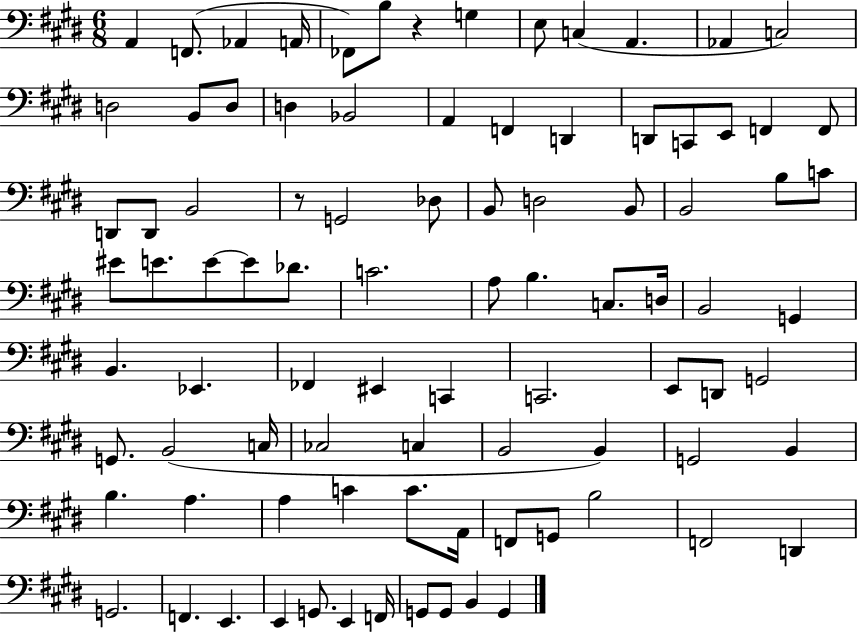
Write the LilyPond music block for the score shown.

{
  \clef bass
  \numericTimeSignature
  \time 6/8
  \key e \major
  a,4 f,8.( aes,4 a,16 | fes,8) b8 r4 g4 | e8 c4( a,4. | aes,4 c2) | \break d2 b,8 d8 | d4 bes,2 | a,4 f,4 d,4 | d,8 c,8 e,8 f,4 f,8 | \break d,8 d,8 b,2 | r8 g,2 des8 | b,8 d2 b,8 | b,2 b8 c'8 | \break eis'8 e'8. e'8~ e'8 des'8. | c'2. | a8 b4. c8. d16 | b,2 g,4 | \break b,4. ees,4. | fes,4 eis,4 c,4 | c,2. | e,8 d,8 g,2 | \break g,8. b,2( c16 | ces2 c4 | b,2 b,4) | g,2 b,4 | \break b4. a4. | a4 c'4 c'8. a,16 | f,8 g,8 b2 | f,2 d,4 | \break g,2. | f,4. e,4. | e,4 g,8. e,4 f,16 | g,8 g,8 b,4 g,4 | \break \bar "|."
}